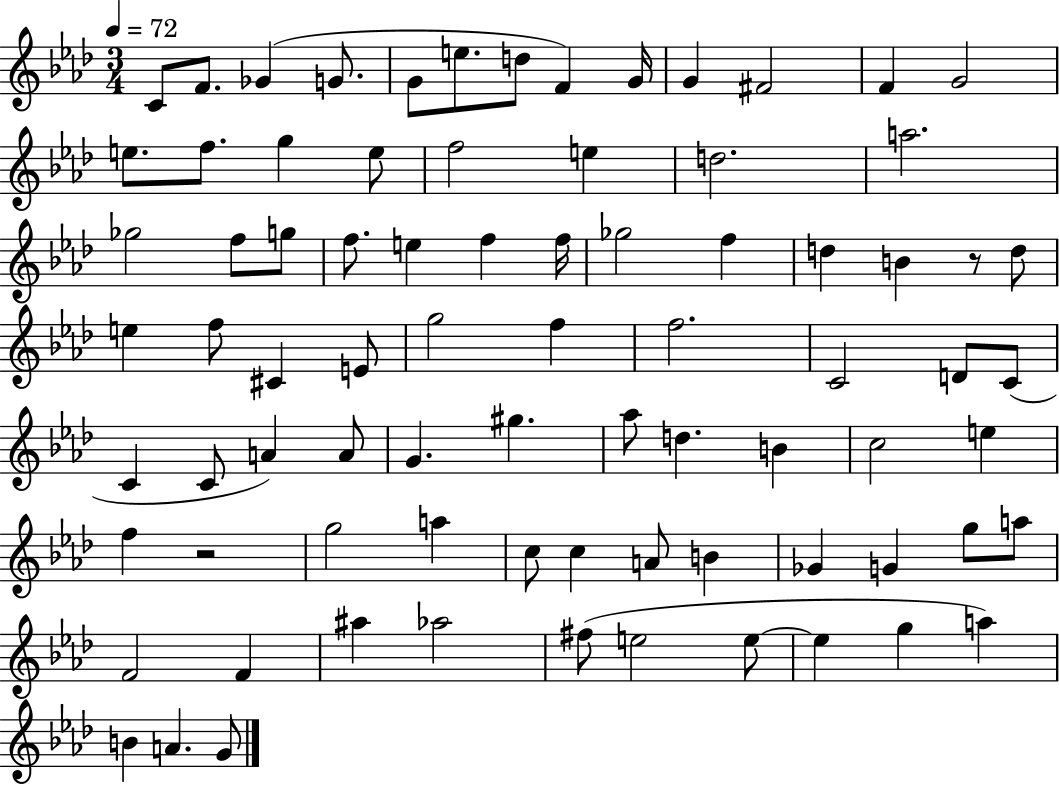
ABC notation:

X:1
T:
M:3/4
L:1/8
Q:1/4=72
K:Ab
C F3/2 (_G2 =G3/2 | G =e3/2 =d F2) G/2 | G2 ^F4 | F2 G4 |
=e3/2 f3/2 g2 =e | f4 =e2 | =d6 | =a6 |
_g4 f =g | f3/2 =e2 f2 f/2 | _g4 f2 | =d2 =B2 z =d |
=e2 f ^C2 =E | g4 f2 | f6 | C4 =D (C |
C2 C =A2) =A | G3 ^g3 | a =d3 =B2 | c4 =e2 |
f2 z4 | g4 =a2 | c c2 =A =B2 | _G2 =G2 =g =a |
F4 F2 | ^a2 _a4 | (^f =e4 =e- | =e2 g2 =a2) |
=B2 =A3 G |]